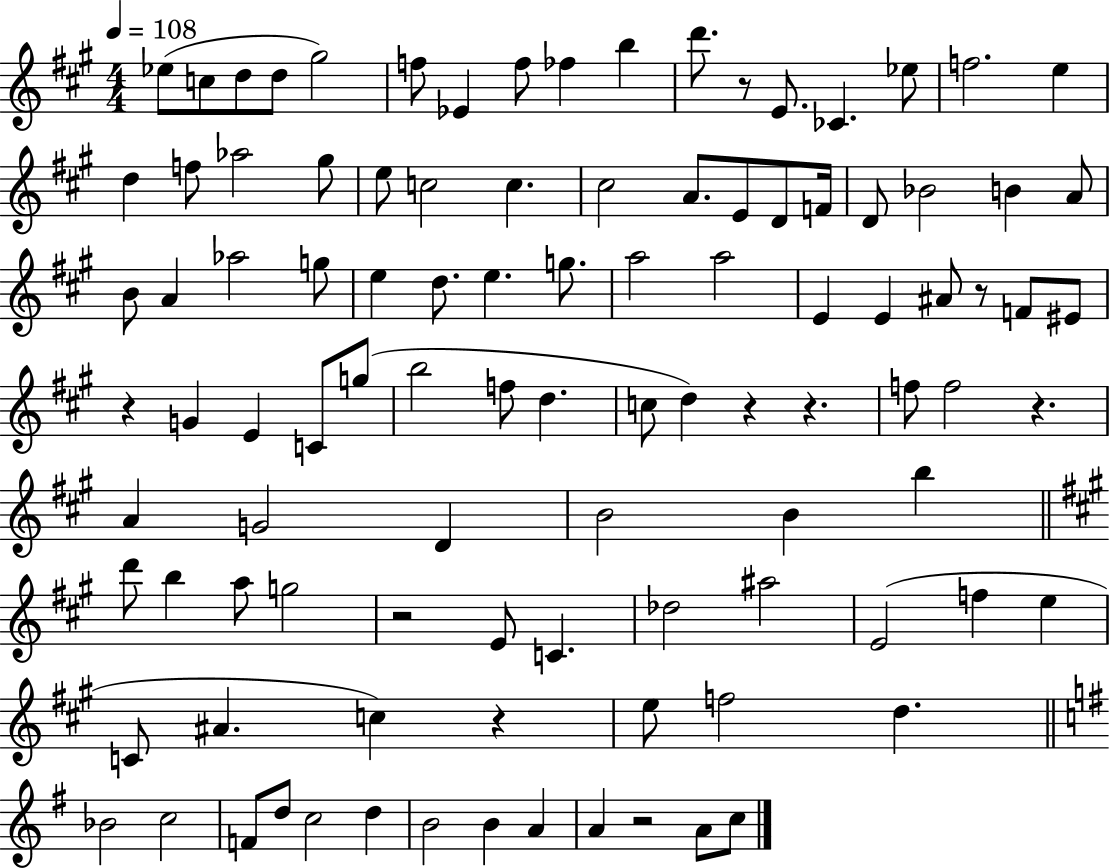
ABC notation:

X:1
T:
M:4/4
L:1/8
Q:1/4=108
K:A
(_e =c d d g4) | =f _E2 =f _f2 b2 | d'3/2 z E3/2 _C3 _e | =f6 e2 |
d2 =f _a4 g | e =c4 =c3 | c4 A3/2 E D =F/2 | D _B4 =B2 A |
B A2 _a4 =g | e2 d3/2 e3 =g3/2 | a4 a4 | E2 E2 ^A z =F ^E |
z2 =G2 E2 =C (=g | b4 =f d3 | =c d2) z2 z3 | =f =f4 z3 |
A2 =G4 D2 | B4 B2 b2 ||
K:A
d' b2 a =g4 | z4 E =C3 | _d4 ^a4 | (E4 =f2 e2 |
=C ^A3 =c2) z2 | e =f4 d3 ||
K:G
_B4 c4 | =F d c4 d2 | B4 B2 A2 | A2 z4 A c |]